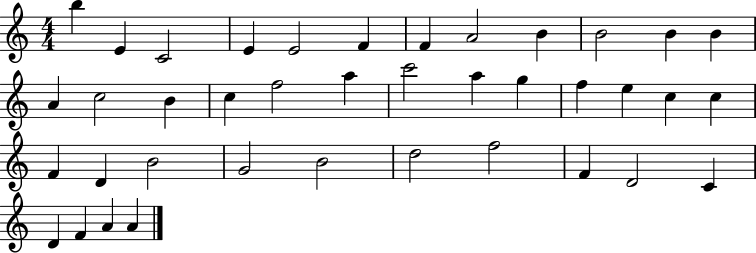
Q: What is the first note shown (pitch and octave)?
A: B5